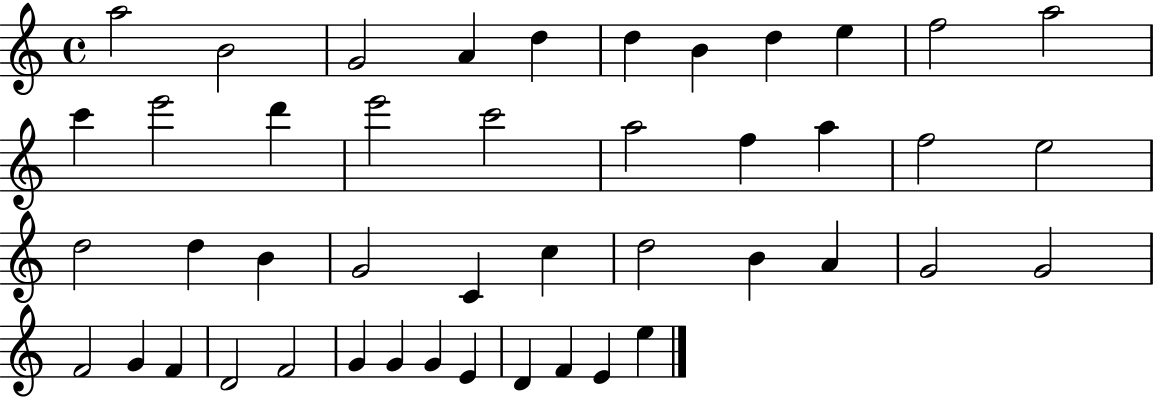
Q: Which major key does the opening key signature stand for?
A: C major